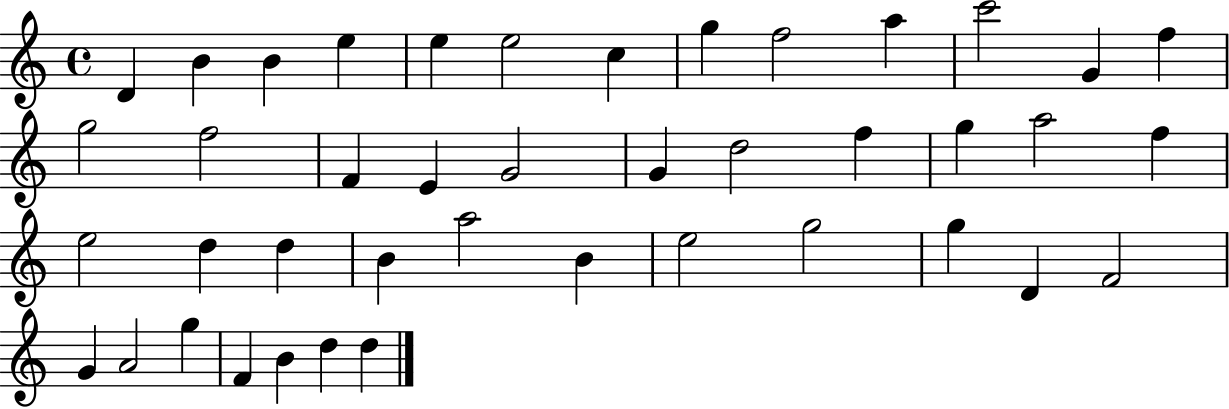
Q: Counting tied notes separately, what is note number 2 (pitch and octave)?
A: B4